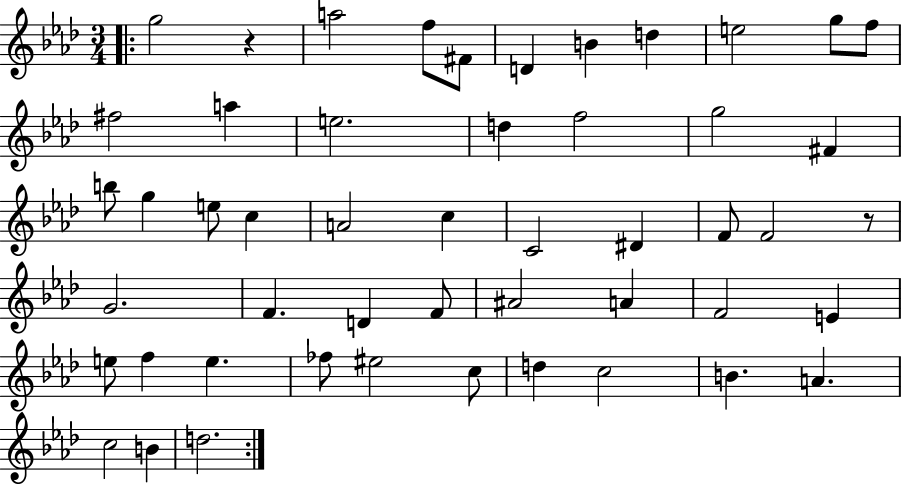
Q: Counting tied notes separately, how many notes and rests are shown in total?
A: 50